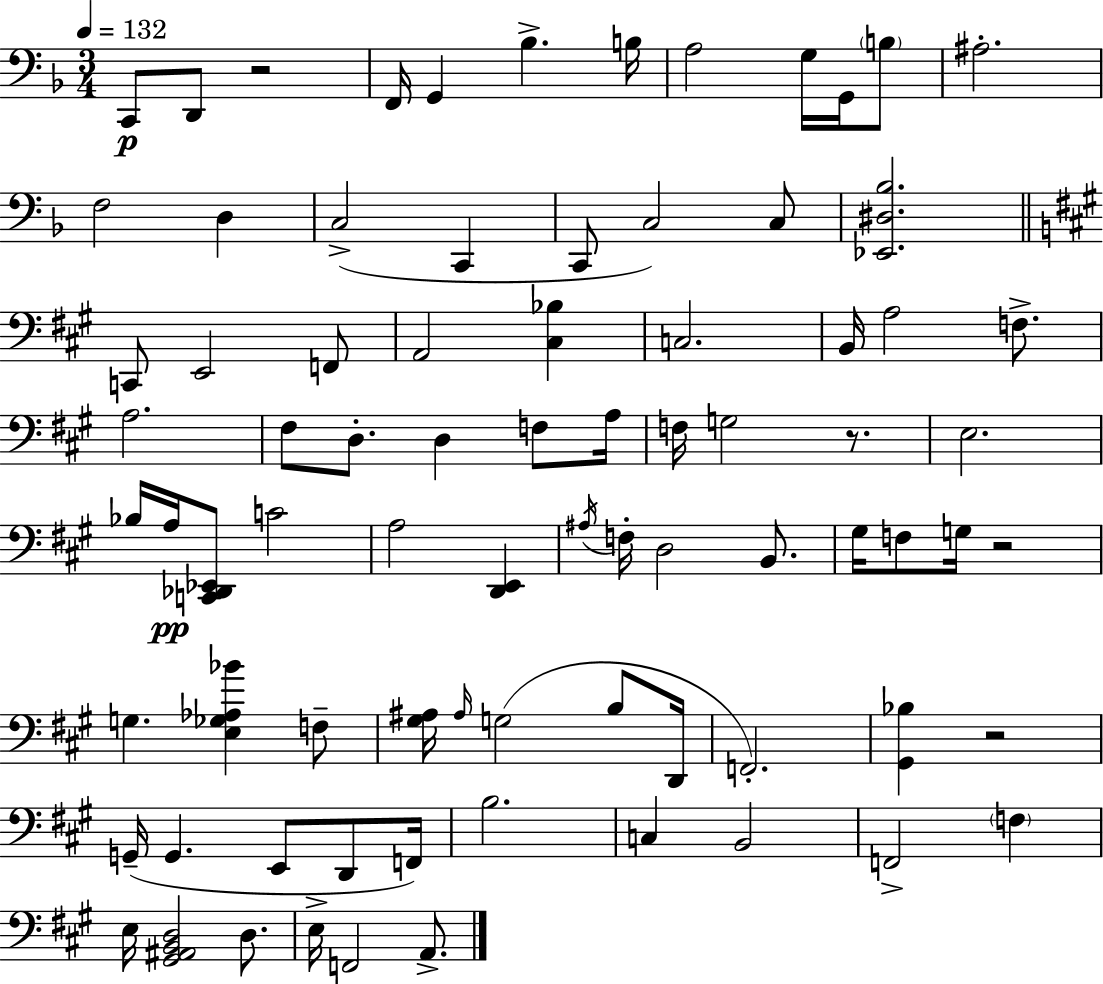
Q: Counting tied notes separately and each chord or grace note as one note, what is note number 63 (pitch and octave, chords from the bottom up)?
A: E2